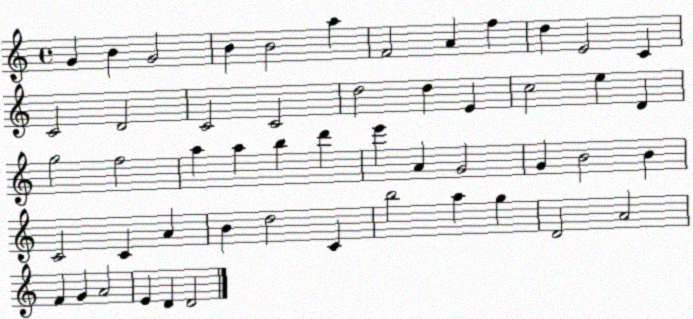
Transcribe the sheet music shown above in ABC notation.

X:1
T:
M:C
L:1/8
K:C
G2 B2 G4 | B2 B4 a2 | F4 A2 f2 | d2 E4 C2 |
C4 D4 | C4 C4 | d4 d2 E2 | c4 e2 D2 |
g4 f4 | a2 a2 b2 d'2 | e'2 A2 G4 | G2 B4 B2 |
C4 C2 A2 | B2 d4 C2 | b4 a2 g2 | D4 A4 |
F2 G2 A4 | E2 D2 D4 |]